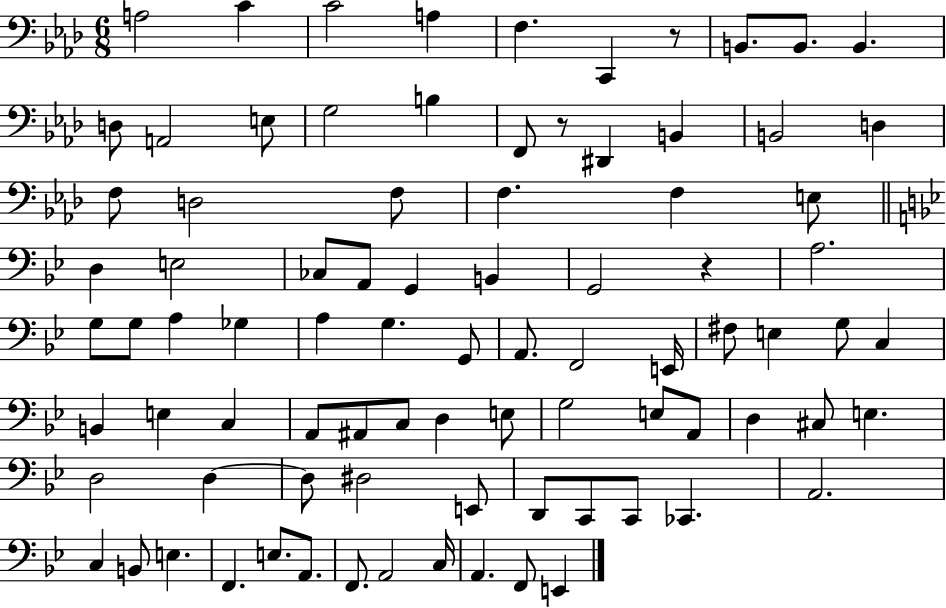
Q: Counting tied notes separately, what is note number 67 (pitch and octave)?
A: D2